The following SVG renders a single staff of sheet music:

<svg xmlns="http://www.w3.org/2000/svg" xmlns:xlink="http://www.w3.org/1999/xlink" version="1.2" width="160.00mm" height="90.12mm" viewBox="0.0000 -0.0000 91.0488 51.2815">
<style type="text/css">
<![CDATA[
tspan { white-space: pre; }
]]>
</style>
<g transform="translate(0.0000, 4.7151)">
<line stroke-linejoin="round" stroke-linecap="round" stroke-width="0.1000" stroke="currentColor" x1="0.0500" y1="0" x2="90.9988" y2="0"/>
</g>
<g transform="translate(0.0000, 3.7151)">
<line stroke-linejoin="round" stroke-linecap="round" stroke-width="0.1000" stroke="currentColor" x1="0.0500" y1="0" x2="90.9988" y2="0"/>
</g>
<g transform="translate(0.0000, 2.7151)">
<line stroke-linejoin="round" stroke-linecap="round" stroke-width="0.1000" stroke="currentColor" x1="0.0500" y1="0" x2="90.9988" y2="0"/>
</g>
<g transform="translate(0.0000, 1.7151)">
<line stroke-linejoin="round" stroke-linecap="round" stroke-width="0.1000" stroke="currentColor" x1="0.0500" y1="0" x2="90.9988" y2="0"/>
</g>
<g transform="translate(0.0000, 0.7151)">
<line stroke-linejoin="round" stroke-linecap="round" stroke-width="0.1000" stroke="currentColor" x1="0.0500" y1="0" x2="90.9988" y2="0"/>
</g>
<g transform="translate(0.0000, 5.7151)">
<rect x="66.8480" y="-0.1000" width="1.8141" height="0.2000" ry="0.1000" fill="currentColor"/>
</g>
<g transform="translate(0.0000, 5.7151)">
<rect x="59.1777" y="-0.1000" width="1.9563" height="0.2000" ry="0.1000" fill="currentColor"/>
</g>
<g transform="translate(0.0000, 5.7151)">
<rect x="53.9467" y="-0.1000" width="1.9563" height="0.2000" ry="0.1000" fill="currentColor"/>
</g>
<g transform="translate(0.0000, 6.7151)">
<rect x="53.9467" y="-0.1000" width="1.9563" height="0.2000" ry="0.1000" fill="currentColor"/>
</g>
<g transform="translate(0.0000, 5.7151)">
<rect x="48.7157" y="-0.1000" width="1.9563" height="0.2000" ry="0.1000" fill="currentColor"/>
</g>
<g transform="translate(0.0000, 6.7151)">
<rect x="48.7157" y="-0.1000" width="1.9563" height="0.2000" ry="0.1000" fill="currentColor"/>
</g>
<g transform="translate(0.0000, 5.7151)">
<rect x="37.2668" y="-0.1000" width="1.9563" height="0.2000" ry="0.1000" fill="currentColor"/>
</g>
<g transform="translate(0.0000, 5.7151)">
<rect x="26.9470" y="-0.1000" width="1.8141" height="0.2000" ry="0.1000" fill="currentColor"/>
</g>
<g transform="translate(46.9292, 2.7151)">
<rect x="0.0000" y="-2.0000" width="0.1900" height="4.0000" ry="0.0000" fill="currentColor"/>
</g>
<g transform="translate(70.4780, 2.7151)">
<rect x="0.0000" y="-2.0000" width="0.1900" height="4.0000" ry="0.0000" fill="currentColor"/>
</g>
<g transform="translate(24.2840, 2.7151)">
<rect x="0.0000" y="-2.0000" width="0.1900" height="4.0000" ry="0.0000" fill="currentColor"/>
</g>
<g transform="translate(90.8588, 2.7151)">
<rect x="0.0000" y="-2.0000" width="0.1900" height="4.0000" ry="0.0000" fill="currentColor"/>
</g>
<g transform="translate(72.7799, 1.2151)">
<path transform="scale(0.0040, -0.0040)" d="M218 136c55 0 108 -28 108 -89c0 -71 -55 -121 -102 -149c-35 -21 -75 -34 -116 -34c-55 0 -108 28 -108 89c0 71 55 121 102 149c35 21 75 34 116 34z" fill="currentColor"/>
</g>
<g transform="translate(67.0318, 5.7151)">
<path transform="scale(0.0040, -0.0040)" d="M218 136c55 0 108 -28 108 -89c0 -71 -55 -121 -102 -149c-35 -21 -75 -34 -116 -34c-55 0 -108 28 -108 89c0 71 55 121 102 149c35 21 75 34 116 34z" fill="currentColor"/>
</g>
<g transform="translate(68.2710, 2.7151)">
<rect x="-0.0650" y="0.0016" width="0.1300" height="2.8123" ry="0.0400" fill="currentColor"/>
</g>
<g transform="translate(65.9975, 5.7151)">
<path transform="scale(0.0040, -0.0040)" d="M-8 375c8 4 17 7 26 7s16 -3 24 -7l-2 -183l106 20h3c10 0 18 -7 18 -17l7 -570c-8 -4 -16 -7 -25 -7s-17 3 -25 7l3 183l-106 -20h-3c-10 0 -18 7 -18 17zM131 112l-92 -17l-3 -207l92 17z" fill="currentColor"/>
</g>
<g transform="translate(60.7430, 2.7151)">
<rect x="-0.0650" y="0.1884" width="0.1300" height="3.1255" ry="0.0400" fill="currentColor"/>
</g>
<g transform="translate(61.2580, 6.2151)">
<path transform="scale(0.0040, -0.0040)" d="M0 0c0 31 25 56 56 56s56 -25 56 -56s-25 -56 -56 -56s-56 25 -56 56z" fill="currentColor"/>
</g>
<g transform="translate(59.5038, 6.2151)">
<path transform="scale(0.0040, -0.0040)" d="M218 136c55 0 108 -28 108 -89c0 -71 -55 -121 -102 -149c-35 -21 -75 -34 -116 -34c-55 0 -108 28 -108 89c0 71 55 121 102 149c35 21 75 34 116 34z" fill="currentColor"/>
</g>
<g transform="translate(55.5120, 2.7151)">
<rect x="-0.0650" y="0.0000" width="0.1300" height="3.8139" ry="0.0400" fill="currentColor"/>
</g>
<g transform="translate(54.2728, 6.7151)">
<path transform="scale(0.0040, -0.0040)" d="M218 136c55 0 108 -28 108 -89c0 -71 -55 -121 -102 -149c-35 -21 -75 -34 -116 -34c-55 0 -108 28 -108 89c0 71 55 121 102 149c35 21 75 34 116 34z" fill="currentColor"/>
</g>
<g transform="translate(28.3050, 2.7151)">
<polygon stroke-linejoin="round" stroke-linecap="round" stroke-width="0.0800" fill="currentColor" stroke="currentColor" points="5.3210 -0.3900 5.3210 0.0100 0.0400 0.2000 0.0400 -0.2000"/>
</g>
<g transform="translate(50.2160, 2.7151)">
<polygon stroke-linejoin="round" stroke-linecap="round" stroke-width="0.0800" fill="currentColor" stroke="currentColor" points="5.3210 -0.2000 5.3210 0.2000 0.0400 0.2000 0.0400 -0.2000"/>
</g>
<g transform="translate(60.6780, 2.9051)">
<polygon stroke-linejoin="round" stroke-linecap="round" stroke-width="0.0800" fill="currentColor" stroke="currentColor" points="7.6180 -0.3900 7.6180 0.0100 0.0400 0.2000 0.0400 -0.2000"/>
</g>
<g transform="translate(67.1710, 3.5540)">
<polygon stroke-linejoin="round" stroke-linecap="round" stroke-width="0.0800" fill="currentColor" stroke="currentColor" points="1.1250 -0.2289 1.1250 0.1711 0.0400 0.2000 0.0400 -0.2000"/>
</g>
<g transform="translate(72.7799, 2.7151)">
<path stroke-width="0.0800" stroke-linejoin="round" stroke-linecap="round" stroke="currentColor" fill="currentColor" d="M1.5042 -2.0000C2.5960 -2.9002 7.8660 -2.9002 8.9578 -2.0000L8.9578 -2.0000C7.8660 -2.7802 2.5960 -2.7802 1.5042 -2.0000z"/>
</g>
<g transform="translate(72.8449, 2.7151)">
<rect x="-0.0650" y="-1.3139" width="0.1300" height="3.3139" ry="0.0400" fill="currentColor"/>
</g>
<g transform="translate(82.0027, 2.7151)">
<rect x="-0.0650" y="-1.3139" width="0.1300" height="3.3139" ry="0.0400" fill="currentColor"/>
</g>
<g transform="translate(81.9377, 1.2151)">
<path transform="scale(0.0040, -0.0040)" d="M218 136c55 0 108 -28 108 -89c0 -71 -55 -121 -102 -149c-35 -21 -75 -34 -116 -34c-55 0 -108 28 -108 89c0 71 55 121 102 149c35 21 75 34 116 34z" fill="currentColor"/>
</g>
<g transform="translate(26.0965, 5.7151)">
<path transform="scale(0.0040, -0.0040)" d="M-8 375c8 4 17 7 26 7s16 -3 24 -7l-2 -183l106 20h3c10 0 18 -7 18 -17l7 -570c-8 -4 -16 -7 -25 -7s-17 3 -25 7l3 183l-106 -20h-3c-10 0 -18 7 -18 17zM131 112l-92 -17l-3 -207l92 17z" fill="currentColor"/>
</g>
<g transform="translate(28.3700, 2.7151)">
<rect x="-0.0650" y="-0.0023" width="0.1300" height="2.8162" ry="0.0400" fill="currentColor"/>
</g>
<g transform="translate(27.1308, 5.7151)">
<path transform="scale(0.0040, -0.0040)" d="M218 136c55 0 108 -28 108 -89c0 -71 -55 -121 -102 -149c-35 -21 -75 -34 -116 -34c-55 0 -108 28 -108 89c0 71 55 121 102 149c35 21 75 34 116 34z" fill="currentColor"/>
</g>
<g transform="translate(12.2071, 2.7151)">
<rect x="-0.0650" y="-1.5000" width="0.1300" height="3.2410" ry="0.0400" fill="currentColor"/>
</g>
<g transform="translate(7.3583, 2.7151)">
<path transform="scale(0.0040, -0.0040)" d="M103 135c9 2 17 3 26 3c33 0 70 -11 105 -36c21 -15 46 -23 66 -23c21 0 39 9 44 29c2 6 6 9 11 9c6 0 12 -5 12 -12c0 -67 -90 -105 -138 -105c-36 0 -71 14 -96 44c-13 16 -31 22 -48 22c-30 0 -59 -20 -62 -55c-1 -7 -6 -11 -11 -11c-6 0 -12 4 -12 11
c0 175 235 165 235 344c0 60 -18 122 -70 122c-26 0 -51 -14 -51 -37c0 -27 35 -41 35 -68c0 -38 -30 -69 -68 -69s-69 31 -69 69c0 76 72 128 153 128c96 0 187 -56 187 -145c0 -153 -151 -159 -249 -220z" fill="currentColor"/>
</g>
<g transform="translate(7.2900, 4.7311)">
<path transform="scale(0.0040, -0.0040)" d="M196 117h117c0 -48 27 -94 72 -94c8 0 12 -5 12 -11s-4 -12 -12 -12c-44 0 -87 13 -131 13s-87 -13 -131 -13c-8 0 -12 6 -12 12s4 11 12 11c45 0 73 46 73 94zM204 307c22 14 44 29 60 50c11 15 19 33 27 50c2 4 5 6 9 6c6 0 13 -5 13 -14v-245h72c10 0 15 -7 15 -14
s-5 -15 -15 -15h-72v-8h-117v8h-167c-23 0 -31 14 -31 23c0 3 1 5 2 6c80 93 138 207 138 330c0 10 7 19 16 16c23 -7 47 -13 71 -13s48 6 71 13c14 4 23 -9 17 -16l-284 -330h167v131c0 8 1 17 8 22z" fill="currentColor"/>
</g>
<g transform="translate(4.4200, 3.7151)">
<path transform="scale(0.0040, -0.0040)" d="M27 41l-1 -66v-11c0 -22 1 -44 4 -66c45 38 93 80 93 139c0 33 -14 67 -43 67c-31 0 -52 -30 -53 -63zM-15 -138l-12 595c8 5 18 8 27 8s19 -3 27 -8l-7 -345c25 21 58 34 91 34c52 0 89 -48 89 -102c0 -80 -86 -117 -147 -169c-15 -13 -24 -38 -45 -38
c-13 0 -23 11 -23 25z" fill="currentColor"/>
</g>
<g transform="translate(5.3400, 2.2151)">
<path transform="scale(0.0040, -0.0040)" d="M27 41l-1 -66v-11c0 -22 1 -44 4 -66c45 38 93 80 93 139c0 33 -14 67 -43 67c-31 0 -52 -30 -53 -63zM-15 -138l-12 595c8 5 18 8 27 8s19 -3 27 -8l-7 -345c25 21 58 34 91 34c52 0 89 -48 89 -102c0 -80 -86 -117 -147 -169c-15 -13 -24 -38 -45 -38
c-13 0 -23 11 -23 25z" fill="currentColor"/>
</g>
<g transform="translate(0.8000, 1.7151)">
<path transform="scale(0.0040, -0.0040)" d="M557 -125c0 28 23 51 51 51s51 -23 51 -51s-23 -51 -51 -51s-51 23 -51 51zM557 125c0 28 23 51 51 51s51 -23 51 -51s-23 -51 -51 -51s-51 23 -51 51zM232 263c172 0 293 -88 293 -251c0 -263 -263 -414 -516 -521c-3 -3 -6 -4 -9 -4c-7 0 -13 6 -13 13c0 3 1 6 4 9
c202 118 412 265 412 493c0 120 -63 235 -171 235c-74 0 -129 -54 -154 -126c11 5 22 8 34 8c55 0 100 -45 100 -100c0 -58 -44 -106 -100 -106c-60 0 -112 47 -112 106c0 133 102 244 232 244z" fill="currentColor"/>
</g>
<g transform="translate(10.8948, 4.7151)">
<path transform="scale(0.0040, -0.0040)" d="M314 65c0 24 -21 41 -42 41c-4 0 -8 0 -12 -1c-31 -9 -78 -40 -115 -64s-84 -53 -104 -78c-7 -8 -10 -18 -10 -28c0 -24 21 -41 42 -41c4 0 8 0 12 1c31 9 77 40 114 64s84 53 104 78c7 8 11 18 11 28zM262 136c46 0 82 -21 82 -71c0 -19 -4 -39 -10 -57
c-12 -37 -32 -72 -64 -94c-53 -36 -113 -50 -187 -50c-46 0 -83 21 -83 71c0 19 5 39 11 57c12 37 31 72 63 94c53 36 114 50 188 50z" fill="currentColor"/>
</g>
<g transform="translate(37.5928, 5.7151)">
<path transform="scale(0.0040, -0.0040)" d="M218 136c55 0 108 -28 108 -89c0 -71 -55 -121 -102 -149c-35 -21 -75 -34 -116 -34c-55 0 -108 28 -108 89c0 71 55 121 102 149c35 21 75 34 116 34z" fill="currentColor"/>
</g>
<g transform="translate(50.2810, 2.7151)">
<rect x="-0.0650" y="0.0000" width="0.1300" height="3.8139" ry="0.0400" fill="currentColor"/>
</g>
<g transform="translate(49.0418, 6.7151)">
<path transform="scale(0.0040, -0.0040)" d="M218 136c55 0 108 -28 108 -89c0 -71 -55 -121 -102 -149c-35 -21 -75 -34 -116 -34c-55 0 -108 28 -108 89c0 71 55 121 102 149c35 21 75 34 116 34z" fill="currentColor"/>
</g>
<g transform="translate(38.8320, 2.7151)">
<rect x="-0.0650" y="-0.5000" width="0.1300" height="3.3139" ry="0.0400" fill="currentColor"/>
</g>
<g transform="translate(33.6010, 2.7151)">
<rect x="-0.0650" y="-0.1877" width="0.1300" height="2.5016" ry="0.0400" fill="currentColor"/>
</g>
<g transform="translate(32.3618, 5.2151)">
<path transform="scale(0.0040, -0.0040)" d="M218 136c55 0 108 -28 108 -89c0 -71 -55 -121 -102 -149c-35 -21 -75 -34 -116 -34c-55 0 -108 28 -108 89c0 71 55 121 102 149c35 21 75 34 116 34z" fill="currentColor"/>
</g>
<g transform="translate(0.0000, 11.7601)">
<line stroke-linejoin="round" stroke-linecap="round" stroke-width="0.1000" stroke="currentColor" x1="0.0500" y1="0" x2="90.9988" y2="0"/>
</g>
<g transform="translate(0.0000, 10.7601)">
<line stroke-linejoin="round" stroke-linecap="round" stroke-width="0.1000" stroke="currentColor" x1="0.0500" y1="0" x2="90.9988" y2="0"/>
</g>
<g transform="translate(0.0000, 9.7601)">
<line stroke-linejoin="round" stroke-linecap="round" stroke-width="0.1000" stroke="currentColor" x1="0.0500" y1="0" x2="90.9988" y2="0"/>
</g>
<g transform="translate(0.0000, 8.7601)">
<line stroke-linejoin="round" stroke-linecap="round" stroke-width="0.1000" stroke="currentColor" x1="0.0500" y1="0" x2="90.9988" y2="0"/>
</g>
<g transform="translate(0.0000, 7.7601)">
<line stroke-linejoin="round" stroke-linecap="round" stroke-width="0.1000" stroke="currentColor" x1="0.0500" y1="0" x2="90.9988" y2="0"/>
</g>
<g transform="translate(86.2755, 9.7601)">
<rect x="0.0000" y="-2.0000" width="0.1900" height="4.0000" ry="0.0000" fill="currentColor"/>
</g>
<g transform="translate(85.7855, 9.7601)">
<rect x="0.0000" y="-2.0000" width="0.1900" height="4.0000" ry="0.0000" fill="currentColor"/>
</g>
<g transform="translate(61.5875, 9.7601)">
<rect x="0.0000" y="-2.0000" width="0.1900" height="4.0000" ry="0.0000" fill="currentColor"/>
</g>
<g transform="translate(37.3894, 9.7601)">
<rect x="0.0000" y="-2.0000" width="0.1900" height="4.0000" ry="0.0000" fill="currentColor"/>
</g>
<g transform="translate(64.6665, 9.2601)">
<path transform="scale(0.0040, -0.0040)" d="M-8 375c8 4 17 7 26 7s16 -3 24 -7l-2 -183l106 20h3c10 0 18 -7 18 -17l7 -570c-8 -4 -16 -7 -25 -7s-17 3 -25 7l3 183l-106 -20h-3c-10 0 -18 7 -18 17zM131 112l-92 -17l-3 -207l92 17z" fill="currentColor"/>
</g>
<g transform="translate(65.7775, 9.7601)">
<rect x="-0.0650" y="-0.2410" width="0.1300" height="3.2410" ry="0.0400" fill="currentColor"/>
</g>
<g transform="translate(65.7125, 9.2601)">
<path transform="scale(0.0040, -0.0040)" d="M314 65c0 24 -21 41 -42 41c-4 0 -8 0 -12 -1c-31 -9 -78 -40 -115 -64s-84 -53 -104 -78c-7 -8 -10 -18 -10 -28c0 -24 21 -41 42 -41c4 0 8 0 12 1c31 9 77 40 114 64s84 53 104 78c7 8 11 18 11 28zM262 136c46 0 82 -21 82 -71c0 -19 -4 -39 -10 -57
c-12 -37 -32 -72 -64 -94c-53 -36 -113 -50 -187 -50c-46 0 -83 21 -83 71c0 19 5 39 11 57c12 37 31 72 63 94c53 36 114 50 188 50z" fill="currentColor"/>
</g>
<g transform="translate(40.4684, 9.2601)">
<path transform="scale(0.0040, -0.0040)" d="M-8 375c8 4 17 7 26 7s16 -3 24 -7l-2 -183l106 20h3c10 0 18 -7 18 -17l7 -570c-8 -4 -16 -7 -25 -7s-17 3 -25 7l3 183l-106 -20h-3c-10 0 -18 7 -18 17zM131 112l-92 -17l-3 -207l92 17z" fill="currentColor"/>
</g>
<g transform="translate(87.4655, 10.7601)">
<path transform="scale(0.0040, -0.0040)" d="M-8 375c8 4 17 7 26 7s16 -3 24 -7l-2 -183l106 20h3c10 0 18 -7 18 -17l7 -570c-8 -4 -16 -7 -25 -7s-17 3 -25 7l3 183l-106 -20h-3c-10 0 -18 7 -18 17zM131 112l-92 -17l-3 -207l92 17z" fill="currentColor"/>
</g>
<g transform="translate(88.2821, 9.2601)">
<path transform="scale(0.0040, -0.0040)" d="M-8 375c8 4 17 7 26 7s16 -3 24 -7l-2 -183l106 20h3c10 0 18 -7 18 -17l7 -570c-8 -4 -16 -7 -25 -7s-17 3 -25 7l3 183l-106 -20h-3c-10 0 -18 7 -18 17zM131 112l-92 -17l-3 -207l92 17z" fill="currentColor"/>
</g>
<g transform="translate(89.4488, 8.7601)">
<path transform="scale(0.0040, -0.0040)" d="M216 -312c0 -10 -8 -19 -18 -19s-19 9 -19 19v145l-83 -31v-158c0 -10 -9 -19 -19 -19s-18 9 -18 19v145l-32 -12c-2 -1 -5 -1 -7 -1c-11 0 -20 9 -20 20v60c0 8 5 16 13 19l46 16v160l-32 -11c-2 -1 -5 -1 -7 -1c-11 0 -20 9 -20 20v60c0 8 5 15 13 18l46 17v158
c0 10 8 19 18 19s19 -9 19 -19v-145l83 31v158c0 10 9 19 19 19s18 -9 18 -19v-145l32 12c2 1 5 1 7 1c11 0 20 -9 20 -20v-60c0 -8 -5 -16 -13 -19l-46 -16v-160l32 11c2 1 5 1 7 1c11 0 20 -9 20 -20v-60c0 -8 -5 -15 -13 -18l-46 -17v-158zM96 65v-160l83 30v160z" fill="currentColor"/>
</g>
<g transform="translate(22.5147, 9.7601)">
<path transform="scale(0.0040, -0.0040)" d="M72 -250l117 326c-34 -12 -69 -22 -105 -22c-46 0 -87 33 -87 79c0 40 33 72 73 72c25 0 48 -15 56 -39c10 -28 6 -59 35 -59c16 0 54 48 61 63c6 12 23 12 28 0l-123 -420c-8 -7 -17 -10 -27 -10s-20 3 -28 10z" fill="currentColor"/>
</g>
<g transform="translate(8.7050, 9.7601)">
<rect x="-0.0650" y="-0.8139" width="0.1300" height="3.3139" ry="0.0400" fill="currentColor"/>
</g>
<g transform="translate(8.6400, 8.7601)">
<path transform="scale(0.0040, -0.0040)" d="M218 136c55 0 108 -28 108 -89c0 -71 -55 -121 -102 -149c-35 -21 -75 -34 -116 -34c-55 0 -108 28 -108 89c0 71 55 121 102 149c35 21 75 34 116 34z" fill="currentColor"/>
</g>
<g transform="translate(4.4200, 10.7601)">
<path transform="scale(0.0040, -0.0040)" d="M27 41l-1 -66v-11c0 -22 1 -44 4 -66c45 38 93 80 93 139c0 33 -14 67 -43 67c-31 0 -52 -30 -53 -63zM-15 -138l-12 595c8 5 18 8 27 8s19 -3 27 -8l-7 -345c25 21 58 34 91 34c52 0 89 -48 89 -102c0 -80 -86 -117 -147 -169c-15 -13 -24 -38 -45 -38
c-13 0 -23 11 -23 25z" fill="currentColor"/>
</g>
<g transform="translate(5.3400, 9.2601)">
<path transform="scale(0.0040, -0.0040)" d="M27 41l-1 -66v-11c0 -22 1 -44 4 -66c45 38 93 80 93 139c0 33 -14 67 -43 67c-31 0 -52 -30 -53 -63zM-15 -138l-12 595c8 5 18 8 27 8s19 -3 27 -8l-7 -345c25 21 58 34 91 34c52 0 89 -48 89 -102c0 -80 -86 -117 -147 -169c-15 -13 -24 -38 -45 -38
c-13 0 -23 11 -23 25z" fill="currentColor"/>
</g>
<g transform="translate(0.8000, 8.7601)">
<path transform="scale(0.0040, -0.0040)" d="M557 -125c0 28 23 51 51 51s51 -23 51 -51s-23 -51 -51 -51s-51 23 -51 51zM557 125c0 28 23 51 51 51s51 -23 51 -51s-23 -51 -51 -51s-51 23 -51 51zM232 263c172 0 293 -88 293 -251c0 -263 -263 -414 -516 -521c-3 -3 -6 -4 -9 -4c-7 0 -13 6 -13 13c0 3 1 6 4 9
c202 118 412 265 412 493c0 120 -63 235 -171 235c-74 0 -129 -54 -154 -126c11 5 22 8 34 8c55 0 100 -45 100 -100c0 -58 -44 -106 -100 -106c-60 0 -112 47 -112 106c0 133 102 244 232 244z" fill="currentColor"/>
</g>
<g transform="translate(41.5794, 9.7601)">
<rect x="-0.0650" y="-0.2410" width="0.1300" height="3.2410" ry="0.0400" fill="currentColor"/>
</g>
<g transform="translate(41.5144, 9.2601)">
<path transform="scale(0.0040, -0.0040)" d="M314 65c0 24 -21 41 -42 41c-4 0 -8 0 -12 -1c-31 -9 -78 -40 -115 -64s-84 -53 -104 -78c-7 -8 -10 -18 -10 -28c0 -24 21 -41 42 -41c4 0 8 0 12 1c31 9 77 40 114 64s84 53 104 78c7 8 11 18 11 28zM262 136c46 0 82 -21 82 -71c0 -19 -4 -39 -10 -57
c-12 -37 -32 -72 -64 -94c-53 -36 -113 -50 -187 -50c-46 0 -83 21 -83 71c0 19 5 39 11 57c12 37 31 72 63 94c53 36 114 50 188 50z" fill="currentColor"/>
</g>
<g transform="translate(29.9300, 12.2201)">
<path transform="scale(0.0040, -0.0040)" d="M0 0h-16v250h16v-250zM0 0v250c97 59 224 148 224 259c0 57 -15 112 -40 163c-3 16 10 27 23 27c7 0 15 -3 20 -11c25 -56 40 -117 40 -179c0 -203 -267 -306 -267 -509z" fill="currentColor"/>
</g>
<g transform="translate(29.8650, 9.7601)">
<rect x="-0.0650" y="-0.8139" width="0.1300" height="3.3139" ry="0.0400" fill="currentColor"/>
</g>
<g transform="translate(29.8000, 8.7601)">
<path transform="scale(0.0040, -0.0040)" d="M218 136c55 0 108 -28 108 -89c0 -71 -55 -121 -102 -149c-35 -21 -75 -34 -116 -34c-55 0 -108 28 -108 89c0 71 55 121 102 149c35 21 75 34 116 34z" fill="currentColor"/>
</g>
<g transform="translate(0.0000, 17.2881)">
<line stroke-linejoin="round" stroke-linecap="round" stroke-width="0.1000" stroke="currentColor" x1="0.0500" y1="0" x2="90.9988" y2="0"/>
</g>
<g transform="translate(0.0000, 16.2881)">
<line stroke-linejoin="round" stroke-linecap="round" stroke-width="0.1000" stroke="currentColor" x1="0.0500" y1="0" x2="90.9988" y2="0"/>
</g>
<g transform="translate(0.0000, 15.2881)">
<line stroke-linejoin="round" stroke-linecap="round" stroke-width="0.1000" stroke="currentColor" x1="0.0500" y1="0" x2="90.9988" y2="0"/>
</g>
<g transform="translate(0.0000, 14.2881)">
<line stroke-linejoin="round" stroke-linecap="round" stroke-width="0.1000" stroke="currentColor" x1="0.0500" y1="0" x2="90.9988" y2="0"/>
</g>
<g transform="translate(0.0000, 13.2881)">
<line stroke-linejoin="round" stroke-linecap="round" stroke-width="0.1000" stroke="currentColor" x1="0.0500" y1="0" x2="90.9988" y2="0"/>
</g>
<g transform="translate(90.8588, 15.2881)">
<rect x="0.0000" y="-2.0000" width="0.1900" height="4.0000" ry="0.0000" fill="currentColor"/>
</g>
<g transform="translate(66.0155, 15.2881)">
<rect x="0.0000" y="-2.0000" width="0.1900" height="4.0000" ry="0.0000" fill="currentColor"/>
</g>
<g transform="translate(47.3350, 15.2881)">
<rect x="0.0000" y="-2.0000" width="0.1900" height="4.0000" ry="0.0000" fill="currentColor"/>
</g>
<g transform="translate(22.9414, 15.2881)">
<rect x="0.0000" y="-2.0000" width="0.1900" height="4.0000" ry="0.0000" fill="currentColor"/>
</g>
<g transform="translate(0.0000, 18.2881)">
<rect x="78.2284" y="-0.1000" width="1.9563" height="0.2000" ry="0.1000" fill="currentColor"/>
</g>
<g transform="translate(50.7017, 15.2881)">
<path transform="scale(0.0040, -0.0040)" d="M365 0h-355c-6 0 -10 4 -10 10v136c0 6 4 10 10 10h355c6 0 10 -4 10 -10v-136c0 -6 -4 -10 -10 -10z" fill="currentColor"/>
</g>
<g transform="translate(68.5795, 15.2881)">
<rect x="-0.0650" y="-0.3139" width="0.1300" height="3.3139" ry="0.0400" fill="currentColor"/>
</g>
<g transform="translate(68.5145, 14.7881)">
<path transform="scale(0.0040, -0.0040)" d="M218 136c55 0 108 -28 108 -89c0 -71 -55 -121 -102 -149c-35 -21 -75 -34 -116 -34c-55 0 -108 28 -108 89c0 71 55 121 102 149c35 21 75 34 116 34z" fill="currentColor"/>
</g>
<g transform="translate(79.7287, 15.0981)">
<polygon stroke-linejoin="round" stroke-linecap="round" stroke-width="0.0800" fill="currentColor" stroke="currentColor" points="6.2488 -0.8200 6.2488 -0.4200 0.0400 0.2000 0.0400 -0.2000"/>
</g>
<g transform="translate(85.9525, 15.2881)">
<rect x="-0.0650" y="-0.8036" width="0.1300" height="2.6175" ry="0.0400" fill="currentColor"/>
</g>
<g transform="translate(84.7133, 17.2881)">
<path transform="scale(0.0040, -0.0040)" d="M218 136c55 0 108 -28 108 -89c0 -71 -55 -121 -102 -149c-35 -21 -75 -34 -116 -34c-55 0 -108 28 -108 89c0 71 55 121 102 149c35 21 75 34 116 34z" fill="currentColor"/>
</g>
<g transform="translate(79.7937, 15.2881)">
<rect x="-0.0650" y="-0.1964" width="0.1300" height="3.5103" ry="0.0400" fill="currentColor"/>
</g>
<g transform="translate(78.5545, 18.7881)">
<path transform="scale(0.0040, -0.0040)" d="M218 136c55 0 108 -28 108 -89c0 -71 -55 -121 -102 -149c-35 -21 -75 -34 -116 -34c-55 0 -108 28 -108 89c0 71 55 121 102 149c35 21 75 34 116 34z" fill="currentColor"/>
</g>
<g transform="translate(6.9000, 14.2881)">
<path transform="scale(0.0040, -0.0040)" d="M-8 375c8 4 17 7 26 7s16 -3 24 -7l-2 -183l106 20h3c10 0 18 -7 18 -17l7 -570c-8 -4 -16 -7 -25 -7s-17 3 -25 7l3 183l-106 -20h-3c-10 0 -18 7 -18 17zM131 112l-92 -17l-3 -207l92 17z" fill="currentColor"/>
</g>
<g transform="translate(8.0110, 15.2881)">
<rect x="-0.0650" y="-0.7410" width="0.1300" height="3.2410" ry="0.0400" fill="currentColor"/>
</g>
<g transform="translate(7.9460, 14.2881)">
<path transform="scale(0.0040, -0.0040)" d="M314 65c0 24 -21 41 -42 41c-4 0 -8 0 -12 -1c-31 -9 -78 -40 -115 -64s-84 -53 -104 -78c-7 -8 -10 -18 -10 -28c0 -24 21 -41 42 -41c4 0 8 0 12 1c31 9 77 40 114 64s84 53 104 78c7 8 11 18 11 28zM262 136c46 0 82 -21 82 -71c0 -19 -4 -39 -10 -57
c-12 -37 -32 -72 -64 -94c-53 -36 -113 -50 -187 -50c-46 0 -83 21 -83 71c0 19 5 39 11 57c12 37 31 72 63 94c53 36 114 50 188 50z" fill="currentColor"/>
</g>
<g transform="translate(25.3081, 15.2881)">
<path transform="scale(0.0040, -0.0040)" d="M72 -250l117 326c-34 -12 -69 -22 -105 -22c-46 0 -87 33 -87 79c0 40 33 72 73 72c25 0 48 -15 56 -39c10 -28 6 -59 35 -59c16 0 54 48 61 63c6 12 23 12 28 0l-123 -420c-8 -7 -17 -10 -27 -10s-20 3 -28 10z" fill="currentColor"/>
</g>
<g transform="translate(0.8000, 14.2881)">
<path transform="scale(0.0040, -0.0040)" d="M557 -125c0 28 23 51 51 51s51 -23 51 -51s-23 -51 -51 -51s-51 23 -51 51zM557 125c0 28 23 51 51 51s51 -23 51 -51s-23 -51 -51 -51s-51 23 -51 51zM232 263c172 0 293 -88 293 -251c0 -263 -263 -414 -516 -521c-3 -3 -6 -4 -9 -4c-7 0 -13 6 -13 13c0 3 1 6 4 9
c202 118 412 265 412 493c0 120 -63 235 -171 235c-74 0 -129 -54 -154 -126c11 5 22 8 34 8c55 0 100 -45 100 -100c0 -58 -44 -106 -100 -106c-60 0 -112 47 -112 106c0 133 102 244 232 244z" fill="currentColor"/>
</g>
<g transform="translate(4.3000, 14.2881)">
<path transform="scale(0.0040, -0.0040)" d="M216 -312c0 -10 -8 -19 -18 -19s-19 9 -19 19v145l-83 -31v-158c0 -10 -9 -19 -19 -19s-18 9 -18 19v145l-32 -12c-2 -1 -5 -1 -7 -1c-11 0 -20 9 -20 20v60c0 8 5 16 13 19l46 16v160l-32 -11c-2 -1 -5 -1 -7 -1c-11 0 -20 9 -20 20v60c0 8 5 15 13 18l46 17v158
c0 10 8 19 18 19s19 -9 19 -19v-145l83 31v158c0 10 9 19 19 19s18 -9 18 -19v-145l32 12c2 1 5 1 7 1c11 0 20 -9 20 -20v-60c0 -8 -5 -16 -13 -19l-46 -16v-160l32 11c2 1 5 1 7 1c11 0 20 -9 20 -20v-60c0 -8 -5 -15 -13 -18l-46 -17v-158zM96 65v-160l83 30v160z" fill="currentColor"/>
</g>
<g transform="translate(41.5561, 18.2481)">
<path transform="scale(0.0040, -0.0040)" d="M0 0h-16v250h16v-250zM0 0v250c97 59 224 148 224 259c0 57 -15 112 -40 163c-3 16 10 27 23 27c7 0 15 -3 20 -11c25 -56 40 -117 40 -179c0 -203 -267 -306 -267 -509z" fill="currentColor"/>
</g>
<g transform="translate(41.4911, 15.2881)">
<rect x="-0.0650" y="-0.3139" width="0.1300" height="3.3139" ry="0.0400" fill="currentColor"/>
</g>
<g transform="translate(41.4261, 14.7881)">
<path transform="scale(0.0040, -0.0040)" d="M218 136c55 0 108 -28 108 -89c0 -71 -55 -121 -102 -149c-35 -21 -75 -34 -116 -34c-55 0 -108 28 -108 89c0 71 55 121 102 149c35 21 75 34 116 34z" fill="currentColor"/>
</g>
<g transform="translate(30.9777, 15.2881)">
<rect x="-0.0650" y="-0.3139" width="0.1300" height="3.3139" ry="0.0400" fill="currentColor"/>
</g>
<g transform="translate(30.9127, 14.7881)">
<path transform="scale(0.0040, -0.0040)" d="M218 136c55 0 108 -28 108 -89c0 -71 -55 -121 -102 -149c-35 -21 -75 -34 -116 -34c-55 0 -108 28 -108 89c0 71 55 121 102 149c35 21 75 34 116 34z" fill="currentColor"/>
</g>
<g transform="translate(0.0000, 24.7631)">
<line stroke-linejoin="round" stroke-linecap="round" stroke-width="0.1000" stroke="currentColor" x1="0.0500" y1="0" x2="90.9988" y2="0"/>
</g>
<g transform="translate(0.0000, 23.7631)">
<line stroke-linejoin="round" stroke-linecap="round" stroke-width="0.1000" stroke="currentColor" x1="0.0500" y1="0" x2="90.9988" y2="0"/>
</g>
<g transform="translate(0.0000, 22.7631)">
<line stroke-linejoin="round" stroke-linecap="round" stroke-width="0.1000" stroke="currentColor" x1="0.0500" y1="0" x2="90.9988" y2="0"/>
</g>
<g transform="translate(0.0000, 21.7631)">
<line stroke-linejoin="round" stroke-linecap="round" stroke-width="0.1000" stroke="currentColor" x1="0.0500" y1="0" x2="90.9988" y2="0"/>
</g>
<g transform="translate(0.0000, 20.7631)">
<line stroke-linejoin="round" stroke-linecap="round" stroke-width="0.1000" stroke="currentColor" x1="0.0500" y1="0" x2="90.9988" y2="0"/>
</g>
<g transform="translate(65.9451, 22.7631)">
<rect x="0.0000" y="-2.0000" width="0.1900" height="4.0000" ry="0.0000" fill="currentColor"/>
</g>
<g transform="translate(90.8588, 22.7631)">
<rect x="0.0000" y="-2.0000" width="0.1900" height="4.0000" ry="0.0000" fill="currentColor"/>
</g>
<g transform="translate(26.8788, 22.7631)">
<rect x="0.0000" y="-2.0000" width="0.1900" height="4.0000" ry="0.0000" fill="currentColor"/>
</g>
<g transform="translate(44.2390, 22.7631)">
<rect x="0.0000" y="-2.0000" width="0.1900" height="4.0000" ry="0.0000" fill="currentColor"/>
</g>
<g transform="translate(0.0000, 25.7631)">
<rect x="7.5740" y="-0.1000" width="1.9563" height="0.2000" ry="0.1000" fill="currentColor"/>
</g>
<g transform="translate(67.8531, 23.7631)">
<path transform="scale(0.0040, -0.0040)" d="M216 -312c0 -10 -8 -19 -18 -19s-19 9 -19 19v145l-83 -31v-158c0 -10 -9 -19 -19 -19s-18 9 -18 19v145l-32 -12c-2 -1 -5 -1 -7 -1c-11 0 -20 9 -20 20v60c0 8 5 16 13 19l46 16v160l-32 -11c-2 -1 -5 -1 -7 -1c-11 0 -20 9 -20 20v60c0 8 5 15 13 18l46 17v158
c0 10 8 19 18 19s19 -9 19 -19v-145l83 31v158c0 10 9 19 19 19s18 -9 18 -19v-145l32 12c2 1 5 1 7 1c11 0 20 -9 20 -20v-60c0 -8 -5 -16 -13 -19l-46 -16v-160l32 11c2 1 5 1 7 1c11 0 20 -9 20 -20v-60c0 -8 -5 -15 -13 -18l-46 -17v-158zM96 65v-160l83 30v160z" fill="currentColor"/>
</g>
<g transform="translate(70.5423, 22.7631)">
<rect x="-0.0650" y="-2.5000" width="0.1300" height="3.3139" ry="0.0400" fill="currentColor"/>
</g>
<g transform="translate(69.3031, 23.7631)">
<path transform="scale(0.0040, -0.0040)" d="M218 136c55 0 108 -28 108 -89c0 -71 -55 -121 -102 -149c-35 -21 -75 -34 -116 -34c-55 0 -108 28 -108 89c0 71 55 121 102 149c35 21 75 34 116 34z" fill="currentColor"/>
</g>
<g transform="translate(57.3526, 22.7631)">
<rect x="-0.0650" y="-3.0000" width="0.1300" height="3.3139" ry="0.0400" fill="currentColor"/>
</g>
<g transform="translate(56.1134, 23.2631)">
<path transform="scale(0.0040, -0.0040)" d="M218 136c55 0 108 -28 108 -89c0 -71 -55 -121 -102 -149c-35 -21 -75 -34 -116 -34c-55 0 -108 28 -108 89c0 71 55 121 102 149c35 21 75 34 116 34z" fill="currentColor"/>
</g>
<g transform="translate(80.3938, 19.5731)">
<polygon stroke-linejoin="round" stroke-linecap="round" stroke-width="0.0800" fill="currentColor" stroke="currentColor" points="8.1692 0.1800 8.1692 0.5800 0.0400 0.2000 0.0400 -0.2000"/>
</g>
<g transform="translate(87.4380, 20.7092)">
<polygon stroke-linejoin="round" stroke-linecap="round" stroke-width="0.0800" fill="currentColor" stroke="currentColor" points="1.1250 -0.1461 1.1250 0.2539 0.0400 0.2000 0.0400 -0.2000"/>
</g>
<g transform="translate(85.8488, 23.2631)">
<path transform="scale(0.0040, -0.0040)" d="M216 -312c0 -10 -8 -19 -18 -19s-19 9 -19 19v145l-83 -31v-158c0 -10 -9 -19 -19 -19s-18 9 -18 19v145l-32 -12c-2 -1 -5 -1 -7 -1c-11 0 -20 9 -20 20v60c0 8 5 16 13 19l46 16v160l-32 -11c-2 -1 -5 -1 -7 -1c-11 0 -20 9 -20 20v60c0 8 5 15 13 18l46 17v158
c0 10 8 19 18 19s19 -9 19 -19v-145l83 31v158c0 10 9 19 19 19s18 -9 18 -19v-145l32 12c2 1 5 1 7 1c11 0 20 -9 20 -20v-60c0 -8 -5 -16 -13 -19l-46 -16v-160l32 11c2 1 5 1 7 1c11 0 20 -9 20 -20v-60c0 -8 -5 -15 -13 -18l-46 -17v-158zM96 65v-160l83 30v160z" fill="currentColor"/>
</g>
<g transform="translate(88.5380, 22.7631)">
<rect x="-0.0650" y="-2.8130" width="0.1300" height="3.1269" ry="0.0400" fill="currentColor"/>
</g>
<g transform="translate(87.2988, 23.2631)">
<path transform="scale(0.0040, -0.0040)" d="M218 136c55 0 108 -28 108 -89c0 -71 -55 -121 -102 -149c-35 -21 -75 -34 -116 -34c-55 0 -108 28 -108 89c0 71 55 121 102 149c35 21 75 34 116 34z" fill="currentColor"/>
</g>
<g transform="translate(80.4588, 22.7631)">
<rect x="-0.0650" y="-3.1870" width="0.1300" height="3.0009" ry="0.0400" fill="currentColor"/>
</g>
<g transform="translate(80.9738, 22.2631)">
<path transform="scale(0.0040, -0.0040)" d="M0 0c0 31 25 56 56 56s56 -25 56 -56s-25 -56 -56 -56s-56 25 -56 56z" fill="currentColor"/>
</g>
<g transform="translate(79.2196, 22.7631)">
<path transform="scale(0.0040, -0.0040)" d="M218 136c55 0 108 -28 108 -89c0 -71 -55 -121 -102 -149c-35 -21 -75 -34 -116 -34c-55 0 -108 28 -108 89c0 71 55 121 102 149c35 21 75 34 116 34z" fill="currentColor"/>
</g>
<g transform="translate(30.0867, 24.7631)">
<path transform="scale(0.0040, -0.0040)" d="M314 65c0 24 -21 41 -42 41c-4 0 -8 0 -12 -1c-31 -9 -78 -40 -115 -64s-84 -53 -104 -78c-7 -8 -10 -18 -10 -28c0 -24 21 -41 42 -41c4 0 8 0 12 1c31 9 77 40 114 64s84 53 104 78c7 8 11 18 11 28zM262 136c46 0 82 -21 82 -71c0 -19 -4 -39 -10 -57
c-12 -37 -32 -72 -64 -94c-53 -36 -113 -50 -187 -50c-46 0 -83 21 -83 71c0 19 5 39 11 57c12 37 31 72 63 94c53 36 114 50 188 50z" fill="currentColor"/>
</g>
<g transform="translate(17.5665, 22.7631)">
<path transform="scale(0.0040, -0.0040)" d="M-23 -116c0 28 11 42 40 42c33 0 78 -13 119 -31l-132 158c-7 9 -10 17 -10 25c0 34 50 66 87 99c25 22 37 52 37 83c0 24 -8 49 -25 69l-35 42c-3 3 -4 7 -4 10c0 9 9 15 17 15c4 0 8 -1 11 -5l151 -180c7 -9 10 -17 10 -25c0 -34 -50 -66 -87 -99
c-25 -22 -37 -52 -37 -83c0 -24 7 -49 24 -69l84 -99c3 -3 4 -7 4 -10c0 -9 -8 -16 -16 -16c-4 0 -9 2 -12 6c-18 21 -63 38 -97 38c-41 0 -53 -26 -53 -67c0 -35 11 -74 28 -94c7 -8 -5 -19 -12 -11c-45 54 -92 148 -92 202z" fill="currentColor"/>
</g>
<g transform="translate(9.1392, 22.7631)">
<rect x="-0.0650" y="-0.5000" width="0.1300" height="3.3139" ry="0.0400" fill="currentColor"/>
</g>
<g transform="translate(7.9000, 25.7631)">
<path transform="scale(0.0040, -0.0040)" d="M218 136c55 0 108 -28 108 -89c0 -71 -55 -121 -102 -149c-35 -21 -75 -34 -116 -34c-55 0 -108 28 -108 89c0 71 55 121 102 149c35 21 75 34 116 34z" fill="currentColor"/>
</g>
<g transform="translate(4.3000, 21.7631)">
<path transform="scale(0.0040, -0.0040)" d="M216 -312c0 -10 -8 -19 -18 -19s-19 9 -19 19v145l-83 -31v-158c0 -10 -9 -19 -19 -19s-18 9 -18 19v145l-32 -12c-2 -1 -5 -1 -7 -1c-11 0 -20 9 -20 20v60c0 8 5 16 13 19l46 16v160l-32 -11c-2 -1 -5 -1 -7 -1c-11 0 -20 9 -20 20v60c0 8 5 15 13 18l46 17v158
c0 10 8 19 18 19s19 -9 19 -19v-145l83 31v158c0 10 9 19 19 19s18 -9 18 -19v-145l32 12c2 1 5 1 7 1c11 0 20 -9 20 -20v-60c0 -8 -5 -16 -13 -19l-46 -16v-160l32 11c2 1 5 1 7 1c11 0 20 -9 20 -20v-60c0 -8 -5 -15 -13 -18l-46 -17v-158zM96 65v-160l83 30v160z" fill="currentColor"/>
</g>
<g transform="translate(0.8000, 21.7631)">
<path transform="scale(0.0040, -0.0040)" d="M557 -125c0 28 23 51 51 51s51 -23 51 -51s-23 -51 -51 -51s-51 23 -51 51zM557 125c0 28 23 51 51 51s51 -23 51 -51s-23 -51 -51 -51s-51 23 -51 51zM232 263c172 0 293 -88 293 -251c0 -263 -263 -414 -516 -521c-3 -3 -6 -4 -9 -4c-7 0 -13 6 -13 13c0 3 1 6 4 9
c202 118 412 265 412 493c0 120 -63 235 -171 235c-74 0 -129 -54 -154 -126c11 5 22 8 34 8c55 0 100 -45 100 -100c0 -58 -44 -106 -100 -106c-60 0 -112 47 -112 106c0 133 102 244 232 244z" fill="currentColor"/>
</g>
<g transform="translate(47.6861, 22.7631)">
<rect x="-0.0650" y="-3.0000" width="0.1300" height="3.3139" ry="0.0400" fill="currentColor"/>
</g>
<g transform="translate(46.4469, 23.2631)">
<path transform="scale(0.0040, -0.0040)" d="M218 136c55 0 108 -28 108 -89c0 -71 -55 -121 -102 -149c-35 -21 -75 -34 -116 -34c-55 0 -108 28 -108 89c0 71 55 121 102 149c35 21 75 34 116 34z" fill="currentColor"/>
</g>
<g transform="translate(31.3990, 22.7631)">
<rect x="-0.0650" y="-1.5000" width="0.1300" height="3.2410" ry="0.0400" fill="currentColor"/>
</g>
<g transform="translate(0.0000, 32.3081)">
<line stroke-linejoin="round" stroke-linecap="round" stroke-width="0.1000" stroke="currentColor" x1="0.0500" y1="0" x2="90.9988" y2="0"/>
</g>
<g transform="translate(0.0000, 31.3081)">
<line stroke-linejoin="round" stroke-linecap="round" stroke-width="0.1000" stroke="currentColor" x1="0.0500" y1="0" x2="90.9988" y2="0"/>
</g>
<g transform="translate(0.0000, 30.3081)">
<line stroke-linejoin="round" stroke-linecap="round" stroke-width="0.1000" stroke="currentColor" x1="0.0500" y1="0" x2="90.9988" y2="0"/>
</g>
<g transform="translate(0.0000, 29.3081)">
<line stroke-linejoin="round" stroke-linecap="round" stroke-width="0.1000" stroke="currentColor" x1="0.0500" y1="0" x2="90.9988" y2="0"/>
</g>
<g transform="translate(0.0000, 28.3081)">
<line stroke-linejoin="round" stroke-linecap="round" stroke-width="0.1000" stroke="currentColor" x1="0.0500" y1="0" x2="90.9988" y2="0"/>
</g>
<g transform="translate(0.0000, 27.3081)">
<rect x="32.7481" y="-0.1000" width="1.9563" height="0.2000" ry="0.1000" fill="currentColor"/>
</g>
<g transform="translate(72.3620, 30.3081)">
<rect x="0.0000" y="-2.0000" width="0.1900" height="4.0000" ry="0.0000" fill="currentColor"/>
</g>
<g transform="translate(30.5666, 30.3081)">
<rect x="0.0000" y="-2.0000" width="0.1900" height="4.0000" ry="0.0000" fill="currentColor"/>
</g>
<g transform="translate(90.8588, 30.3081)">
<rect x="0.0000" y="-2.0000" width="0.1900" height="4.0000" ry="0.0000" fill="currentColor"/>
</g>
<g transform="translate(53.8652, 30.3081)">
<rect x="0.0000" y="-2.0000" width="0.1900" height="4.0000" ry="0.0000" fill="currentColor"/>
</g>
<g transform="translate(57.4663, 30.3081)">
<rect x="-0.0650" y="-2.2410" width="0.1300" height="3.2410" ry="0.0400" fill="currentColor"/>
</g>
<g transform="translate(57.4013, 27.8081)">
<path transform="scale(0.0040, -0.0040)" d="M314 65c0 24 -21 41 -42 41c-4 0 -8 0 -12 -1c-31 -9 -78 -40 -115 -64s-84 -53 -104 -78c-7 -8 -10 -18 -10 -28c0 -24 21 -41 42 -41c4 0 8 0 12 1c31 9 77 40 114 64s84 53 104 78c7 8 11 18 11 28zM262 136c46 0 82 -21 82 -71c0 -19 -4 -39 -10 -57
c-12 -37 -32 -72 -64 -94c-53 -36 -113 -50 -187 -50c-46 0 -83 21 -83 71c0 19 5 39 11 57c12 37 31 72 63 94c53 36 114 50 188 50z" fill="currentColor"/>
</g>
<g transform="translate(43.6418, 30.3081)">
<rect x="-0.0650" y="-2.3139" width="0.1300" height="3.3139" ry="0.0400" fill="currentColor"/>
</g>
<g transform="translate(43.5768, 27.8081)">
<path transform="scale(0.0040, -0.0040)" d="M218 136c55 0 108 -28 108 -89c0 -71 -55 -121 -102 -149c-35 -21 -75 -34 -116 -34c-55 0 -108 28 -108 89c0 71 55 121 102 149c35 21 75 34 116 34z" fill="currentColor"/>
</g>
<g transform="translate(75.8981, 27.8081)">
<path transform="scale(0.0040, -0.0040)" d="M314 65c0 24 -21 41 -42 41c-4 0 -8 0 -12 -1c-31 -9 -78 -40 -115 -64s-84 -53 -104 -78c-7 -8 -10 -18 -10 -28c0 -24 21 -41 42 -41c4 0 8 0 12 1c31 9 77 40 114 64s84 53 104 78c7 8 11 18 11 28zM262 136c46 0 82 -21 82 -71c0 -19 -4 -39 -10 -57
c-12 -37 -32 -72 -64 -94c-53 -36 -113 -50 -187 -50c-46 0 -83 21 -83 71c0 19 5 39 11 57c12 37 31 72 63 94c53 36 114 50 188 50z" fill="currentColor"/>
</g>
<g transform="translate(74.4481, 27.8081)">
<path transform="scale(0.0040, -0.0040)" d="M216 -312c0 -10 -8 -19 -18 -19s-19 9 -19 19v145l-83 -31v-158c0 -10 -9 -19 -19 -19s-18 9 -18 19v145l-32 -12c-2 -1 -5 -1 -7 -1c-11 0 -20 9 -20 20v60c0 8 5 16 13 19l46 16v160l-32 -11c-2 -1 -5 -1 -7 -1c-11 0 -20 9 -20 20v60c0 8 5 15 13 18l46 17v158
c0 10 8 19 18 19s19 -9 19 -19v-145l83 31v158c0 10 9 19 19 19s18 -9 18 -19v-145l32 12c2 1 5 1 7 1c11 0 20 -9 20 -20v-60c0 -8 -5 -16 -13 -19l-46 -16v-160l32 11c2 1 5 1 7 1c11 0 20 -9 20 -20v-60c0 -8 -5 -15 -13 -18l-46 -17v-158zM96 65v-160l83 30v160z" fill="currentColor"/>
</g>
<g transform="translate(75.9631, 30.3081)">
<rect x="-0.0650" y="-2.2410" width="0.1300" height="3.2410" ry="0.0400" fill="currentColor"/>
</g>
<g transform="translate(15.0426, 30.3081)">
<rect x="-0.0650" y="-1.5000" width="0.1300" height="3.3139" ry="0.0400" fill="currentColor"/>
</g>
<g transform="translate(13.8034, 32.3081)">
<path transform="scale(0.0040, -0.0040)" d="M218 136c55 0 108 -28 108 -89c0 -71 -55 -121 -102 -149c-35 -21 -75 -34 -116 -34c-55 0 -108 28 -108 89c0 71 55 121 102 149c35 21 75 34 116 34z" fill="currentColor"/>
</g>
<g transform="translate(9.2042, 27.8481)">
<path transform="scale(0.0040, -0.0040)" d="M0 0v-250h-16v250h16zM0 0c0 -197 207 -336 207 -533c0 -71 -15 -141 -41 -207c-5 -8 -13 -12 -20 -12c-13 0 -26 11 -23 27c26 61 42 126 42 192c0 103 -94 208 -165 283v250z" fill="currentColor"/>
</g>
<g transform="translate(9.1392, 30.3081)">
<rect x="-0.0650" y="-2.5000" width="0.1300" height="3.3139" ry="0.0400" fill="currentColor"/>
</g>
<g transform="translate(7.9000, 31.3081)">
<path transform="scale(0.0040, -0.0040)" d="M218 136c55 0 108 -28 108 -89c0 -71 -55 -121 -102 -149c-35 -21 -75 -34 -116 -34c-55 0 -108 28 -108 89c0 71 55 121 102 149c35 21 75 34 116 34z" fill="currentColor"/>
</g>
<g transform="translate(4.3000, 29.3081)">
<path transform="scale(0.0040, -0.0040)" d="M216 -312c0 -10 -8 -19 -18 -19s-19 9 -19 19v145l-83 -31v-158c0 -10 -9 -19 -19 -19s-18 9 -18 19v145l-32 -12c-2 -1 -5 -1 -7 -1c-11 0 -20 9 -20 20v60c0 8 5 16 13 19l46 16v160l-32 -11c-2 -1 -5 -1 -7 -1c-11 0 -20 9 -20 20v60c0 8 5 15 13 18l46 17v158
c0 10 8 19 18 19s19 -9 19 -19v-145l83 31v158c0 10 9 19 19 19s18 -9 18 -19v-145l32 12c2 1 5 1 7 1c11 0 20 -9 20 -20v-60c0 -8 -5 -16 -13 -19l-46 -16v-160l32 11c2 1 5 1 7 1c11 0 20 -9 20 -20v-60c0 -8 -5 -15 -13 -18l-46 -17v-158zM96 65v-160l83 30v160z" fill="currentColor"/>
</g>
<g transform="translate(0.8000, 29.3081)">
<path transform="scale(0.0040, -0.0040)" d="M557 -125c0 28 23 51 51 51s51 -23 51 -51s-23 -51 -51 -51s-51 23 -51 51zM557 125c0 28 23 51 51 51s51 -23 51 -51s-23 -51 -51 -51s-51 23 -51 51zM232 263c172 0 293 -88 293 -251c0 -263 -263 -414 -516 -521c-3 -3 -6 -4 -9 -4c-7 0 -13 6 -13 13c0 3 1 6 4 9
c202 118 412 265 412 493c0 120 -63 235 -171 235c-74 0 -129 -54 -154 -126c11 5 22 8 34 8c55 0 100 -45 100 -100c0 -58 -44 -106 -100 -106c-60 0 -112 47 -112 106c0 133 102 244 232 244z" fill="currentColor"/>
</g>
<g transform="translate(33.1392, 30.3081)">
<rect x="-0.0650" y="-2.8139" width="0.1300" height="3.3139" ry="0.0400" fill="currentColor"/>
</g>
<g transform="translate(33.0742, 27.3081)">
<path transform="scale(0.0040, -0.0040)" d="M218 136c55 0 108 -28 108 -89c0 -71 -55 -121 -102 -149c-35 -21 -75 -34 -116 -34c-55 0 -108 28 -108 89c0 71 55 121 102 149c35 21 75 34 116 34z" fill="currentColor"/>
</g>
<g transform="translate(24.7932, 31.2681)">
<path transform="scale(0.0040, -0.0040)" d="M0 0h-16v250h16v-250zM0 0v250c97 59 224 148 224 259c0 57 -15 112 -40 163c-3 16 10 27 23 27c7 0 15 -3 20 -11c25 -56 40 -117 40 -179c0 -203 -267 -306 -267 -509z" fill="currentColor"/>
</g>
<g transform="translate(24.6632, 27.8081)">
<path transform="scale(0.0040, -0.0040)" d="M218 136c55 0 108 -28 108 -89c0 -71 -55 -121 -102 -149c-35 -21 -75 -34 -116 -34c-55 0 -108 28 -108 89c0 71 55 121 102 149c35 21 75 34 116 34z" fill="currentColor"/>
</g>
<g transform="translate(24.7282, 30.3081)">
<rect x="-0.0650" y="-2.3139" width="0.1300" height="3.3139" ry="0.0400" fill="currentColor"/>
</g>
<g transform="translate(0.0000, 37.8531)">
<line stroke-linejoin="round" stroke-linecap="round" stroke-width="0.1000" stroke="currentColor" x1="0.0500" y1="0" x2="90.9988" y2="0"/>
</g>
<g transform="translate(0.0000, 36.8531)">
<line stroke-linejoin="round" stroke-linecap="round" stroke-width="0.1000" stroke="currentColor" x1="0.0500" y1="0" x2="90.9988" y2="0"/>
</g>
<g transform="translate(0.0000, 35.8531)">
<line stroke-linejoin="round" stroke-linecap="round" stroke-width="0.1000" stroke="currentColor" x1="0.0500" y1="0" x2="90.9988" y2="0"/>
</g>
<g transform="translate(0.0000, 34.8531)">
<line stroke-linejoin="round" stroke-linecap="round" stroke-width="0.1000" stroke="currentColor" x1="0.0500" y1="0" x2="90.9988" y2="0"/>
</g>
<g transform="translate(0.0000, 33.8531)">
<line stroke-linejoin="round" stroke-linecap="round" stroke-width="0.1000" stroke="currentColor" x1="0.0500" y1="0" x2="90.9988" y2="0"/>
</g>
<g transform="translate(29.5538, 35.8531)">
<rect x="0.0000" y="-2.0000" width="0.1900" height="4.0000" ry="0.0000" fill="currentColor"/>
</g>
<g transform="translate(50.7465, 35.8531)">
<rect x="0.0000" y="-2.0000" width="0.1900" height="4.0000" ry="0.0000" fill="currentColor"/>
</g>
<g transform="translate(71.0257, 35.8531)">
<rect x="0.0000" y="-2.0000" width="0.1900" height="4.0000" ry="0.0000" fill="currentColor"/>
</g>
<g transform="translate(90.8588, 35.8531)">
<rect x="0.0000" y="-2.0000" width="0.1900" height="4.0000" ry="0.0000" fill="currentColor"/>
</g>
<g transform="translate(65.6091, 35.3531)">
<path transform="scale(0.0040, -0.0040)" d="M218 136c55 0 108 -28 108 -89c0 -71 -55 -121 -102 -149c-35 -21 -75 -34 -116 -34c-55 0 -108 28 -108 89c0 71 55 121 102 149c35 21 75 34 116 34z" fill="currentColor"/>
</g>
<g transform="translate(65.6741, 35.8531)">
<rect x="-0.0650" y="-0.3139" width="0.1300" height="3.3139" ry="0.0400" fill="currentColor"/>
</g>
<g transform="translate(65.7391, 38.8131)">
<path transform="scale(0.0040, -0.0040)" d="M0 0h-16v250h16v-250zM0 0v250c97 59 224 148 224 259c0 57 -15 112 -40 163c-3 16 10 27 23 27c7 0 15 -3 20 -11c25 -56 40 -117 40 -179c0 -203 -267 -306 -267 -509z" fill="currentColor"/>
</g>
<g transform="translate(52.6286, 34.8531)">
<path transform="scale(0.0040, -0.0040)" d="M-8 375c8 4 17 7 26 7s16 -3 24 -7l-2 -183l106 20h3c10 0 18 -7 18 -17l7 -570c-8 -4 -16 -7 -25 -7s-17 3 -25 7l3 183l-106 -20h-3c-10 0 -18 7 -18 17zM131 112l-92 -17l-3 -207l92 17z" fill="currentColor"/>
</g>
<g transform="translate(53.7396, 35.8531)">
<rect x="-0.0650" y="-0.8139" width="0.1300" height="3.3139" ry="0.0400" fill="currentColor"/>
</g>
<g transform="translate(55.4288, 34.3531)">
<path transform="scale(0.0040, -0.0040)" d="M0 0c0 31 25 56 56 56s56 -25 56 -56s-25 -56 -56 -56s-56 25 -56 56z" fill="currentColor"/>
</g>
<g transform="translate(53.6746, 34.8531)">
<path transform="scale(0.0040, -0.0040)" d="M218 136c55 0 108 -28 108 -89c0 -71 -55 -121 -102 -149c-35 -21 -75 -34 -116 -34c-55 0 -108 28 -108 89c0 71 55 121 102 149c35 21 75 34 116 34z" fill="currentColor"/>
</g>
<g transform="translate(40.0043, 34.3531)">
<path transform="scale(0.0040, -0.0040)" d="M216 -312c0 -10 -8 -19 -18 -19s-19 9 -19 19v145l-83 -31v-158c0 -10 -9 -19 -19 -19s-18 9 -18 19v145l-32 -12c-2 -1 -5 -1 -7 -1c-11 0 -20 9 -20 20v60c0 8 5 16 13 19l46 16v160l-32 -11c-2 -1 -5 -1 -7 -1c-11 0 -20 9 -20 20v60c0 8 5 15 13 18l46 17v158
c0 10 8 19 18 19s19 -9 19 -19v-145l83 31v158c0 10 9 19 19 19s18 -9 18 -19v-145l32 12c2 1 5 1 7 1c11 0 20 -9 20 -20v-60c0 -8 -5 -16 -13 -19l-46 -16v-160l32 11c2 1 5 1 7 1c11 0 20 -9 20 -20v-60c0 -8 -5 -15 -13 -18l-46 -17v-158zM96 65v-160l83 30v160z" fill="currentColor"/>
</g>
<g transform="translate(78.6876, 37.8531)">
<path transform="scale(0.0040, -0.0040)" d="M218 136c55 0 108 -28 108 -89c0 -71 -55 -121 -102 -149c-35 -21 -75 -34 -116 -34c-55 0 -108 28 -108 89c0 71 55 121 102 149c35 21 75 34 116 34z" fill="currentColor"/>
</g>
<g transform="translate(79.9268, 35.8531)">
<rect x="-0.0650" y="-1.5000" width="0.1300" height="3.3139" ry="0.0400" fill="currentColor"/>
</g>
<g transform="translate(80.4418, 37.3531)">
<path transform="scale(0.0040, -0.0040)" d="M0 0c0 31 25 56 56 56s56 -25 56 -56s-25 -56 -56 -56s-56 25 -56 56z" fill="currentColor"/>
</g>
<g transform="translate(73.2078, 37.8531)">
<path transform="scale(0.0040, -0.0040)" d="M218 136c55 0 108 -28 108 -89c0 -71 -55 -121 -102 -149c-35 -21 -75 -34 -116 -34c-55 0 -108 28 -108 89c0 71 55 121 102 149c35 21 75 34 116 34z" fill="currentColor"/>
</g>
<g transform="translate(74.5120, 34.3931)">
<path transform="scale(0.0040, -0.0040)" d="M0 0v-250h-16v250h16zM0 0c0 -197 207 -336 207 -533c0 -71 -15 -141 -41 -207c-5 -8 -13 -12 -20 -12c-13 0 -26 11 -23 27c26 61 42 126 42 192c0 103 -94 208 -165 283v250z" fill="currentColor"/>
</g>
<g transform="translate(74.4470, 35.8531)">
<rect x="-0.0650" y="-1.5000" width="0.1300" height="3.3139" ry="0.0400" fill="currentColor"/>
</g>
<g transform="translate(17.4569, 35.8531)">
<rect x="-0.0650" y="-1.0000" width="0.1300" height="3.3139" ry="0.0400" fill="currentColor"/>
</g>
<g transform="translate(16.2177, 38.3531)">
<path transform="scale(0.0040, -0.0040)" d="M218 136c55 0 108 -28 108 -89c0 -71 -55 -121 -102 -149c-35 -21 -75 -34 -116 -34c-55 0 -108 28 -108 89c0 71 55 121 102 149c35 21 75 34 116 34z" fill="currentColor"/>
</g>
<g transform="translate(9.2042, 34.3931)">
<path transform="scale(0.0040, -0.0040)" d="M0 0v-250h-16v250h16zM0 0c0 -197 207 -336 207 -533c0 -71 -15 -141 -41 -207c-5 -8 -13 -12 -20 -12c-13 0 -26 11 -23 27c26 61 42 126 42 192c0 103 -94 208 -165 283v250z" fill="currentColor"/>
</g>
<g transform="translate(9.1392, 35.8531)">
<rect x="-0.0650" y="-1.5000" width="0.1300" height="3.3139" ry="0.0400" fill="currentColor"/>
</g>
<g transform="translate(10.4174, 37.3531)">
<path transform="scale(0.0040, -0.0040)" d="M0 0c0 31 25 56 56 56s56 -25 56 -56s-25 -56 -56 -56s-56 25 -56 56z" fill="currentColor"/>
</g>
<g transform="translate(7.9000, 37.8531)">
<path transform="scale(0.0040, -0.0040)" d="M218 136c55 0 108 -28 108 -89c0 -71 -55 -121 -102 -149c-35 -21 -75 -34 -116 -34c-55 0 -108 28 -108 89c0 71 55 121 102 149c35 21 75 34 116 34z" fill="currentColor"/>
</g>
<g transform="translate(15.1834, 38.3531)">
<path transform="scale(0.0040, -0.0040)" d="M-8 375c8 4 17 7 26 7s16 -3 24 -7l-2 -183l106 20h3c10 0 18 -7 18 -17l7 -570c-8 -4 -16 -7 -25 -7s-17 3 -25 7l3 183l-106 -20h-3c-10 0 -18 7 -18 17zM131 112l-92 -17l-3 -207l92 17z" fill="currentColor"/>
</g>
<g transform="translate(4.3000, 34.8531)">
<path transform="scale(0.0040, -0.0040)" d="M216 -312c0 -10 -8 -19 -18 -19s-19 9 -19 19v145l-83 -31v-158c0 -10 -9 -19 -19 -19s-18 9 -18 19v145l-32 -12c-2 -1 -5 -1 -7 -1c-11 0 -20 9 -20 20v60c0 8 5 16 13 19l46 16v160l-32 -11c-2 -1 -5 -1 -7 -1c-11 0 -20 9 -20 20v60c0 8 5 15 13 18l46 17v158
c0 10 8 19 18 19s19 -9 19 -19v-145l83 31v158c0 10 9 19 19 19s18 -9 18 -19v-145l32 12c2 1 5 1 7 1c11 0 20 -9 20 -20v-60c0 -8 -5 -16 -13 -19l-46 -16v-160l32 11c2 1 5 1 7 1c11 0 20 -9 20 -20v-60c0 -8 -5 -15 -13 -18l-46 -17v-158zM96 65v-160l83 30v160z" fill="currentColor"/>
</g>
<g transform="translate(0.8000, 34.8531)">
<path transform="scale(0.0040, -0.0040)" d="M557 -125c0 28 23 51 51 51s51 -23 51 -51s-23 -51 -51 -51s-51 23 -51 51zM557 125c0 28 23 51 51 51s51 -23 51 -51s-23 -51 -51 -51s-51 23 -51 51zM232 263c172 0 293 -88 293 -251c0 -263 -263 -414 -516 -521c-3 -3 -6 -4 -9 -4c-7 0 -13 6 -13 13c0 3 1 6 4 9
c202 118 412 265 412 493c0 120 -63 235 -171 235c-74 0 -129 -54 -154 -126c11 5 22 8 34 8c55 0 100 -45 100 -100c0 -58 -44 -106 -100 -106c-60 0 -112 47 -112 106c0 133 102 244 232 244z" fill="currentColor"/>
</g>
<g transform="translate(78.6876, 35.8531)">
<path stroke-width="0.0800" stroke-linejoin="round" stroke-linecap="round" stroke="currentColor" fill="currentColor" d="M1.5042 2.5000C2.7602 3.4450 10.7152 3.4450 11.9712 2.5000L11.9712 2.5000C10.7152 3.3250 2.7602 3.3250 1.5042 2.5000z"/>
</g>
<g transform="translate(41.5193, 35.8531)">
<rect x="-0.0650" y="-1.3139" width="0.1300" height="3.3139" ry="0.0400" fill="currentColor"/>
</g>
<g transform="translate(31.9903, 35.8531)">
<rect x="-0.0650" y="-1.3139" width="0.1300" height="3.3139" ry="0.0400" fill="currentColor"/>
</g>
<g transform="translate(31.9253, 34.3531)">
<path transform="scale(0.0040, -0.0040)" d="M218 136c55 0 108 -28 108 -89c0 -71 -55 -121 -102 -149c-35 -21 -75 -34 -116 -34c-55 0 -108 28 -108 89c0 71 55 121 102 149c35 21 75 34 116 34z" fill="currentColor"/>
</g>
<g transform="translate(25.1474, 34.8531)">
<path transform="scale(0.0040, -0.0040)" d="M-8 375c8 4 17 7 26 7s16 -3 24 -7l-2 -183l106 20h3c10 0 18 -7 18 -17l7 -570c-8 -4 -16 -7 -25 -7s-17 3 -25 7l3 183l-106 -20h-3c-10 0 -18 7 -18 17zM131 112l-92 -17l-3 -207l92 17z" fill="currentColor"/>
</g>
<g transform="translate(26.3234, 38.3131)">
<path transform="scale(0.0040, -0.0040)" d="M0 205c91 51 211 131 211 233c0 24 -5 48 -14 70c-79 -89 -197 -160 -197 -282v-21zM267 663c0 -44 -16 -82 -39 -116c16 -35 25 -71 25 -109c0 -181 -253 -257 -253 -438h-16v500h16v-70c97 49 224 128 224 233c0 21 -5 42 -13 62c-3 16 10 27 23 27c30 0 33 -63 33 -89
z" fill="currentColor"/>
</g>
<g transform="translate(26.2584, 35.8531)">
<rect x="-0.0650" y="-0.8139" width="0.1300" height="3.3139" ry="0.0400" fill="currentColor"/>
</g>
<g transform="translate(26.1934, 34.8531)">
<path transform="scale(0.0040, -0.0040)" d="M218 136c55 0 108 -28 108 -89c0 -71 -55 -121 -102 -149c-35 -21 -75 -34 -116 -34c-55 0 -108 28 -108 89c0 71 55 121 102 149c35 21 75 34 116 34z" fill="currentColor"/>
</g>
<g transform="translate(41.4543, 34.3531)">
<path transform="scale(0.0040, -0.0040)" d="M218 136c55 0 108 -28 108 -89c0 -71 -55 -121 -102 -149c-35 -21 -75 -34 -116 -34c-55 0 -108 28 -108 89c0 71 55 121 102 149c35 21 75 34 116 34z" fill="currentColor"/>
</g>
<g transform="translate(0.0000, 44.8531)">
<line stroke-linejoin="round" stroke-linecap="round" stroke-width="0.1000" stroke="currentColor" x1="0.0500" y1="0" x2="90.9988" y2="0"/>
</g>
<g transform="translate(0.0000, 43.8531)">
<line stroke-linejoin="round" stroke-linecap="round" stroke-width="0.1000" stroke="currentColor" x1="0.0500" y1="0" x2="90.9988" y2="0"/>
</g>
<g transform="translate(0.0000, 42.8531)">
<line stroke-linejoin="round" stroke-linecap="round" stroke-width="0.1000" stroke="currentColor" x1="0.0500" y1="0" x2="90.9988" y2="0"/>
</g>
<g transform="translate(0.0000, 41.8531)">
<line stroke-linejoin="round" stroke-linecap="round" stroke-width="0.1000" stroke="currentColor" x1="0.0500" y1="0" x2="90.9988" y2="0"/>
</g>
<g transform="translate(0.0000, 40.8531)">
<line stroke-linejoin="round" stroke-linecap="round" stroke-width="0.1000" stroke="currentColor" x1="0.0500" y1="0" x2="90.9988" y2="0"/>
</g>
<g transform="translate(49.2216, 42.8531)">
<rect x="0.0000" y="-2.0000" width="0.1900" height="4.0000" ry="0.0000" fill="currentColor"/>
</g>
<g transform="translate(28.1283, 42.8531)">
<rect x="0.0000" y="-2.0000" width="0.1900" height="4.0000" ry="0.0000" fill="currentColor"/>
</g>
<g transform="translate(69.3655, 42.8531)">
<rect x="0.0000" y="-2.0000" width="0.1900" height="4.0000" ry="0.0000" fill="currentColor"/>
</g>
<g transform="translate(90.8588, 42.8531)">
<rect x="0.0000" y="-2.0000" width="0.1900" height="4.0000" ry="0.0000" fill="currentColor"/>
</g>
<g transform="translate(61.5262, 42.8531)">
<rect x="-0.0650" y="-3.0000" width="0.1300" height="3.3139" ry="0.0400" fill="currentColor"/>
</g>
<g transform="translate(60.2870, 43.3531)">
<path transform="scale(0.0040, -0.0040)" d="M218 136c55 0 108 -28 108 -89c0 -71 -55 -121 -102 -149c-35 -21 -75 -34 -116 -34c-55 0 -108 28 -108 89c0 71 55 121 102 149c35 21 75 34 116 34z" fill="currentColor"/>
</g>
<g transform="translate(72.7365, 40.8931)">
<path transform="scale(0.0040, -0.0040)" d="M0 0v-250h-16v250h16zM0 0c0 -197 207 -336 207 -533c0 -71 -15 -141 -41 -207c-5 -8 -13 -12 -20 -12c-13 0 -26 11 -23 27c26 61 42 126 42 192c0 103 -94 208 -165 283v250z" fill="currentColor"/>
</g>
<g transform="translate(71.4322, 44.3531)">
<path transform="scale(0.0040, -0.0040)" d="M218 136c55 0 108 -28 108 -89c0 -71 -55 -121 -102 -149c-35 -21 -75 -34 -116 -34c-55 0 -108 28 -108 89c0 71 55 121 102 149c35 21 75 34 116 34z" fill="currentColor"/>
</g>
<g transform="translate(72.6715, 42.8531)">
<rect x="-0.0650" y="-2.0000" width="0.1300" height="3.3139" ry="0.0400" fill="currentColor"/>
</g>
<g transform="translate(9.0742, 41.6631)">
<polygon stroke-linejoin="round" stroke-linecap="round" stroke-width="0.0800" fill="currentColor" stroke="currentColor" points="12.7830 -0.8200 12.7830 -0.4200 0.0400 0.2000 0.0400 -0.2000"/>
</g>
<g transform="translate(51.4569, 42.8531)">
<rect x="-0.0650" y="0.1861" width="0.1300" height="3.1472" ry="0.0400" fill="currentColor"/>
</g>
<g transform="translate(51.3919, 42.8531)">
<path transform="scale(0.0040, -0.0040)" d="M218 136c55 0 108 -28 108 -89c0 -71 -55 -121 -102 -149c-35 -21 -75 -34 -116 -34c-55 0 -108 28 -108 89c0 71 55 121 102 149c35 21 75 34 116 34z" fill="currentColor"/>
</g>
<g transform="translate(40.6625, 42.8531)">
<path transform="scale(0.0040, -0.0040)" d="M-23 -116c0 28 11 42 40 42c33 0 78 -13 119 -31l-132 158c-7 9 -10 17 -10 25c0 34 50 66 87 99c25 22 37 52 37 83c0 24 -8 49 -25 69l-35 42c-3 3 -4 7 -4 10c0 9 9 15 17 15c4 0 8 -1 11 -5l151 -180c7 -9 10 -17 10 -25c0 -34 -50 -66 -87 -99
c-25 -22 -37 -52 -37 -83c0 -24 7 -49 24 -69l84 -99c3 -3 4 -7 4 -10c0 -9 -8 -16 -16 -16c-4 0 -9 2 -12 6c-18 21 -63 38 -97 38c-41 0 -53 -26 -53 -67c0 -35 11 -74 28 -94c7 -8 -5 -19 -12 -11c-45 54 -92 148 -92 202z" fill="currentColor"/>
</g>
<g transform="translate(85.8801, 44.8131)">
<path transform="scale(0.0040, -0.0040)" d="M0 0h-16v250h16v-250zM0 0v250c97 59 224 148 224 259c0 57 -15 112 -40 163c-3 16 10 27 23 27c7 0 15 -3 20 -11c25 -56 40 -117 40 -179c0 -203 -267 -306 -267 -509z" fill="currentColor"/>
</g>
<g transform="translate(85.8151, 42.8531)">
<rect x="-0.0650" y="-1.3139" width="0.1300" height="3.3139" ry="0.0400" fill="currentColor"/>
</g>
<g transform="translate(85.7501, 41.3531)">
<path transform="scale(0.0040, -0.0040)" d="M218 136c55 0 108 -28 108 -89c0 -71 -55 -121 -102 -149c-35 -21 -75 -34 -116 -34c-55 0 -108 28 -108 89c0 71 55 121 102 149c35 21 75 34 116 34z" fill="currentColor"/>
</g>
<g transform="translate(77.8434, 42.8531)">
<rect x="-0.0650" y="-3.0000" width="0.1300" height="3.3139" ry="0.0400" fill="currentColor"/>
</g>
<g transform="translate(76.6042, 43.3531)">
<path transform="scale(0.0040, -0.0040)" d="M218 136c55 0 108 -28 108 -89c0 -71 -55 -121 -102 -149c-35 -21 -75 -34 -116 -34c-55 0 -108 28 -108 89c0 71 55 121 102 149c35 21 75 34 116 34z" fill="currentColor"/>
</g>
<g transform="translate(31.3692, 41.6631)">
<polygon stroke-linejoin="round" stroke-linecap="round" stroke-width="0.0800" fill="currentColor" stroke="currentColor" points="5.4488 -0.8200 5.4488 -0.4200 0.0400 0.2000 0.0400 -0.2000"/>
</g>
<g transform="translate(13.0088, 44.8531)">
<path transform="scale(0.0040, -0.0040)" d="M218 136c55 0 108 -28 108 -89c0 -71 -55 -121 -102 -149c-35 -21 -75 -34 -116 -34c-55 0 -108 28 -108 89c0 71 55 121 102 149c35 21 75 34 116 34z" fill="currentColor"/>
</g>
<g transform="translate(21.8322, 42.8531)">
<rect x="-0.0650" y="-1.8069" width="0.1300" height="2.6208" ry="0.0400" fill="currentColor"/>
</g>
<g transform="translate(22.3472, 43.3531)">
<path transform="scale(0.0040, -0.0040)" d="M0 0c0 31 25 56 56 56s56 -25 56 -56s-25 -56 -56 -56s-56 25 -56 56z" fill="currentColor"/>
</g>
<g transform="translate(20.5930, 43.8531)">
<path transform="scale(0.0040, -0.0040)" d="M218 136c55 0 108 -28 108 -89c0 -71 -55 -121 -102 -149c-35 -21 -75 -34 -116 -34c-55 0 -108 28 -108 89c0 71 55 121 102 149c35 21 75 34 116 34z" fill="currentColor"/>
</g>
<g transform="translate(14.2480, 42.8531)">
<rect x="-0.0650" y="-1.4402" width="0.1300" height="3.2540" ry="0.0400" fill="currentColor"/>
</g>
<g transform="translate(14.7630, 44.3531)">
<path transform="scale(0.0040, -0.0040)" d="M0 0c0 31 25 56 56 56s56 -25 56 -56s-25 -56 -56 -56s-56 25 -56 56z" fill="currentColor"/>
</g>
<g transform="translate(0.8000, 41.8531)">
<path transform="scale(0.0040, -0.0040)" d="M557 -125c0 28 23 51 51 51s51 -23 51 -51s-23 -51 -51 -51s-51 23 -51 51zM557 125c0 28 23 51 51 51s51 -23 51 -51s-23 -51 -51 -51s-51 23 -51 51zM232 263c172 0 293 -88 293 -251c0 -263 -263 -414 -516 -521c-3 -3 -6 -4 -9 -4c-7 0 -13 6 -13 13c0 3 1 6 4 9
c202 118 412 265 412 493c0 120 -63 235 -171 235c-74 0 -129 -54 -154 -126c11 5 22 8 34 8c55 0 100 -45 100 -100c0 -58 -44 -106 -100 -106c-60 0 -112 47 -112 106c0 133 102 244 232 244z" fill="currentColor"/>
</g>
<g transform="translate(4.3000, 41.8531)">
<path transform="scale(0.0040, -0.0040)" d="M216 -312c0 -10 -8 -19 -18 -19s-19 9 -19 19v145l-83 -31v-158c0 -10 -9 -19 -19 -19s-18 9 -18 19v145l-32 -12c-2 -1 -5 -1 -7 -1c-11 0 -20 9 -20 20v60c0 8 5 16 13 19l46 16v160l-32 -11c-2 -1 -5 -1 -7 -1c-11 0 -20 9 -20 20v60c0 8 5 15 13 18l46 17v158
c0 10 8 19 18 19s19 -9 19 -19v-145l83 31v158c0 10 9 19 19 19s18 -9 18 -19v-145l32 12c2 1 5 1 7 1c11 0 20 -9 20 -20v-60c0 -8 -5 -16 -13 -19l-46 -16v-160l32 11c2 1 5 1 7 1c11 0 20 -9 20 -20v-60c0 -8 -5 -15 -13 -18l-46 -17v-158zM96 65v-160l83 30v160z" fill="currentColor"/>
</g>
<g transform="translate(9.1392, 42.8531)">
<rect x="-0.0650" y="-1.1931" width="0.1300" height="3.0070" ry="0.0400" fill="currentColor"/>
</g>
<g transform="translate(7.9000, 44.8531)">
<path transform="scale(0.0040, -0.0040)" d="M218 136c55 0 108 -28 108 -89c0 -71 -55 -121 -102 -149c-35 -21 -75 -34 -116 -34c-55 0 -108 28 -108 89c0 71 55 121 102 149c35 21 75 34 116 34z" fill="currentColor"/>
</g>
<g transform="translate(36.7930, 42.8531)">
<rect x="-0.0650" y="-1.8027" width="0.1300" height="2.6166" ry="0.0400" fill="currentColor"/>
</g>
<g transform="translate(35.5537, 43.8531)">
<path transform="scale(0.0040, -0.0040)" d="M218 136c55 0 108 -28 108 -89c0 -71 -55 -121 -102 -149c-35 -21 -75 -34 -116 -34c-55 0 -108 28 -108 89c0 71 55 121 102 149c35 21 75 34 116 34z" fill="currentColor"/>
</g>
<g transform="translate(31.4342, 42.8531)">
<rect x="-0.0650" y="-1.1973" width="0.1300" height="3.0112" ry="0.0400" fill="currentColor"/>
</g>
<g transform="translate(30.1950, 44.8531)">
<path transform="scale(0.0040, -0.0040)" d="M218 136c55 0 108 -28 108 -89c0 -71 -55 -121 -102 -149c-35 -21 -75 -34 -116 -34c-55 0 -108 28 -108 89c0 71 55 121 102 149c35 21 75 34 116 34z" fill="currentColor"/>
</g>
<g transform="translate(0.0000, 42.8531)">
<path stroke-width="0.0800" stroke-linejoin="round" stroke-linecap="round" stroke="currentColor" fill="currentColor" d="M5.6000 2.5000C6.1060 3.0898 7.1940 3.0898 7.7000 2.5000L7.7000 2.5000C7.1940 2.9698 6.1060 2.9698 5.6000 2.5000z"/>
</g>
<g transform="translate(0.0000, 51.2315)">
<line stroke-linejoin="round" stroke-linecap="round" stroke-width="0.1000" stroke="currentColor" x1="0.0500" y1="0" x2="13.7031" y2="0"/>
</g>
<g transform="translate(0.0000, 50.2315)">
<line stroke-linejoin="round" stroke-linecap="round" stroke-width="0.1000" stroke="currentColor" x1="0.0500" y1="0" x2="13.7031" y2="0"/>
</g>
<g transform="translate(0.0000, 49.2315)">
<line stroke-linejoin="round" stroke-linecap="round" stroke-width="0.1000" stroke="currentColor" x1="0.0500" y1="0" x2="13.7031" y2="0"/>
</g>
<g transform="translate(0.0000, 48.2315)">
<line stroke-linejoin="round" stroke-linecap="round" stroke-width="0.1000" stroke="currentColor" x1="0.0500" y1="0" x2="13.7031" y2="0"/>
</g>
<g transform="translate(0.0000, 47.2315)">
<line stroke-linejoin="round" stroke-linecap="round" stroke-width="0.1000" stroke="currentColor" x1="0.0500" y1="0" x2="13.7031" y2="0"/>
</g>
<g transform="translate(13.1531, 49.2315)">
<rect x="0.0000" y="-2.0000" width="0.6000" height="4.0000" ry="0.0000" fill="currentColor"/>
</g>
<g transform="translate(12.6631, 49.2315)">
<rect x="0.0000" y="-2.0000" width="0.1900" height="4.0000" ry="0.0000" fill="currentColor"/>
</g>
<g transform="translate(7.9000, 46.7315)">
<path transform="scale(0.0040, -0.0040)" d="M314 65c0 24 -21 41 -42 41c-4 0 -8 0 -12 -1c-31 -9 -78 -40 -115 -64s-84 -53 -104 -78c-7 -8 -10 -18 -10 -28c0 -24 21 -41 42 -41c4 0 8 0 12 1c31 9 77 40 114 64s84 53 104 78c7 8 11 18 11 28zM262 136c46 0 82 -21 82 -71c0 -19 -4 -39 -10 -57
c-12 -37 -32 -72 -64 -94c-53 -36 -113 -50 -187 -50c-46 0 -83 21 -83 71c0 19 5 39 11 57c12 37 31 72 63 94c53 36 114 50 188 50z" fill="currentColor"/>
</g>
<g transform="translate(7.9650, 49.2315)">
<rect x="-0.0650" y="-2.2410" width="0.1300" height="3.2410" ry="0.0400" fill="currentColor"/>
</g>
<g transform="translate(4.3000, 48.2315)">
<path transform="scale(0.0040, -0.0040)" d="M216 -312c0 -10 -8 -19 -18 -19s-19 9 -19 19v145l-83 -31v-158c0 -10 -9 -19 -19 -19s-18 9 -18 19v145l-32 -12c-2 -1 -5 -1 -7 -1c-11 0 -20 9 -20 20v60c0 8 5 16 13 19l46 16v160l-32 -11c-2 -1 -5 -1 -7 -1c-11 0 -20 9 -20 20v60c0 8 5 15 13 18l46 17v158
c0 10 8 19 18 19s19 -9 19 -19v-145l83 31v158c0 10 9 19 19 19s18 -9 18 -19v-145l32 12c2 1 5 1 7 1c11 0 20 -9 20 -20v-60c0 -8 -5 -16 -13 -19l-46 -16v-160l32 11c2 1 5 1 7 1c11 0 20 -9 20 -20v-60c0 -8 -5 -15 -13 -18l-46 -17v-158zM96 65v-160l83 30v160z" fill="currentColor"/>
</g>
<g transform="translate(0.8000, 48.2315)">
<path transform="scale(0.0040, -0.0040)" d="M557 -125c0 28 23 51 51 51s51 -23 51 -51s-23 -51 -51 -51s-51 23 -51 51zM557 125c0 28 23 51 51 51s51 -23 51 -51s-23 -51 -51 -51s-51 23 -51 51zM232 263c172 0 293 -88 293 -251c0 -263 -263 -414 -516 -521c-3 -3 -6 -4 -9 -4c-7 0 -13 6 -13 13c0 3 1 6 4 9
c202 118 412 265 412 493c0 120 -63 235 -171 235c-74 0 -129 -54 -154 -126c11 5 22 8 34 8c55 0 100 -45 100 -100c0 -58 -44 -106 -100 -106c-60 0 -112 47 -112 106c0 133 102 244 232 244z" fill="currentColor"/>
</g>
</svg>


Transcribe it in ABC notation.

X:1
T:
M:2/4
L:1/8
K:Bb clef=bass
G,,4 | =E,, F,, =E,,2 | C,, C,, D,,3/2 =E,,/2 | G,2- G,2 |
F,2 z F, | =E,4 | =E,4 ||
K:Em clef=bass
=F,4 | z E,2 E, | z4 | E,2 D,, G,, |
E,,2 z2 | G,,4 | C,2 C,2 | ^B,,2 D,3/2 ^C,/2 |
B,, G,,2 B, | C2 B,2 | B,4 | ^B,4 |
G,,3/2 =F,,2 =F,/2 | G,2 ^G,2 | =F,3 E, | G,, G,,3- |
G,, G,,3/2 B,,3/2 | G,, B,, z2 | D,2 C,2 | A,, C,2 G, |
B,4 |]